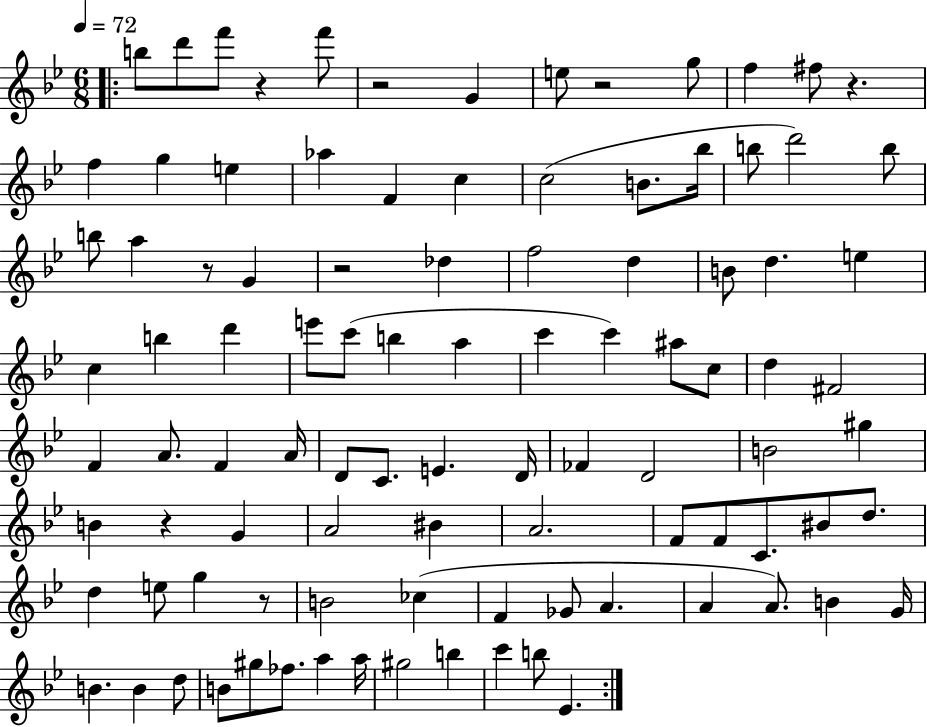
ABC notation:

X:1
T:
M:6/8
L:1/8
Q:1/4=72
K:Bb
|: =b d' f' z2 f' | z4 G2 | =e z4 g | f2 ^f z3 |
f2 g2 =e2 | _a2 F2 c2 | (c4 =B3/2 _b/2 | =b d'4) =b |
=b a2 z G2 | z4 _d2 | f4 d2 | =B d3 =e2 |
c2 =b2 d'2 | =e' (c' =b2 a2 | c'2 c'2) ^a c | d2 ^F4 |
F2 A3/2 F2 A/2 | D C3/2 =E3 D/2 | _F2 D4 | =B4 ^g2 |
=B2 z2 G2 | A4 ^B2 | A6 | F F C3/2 ^B d3/2 |
d2 =e g2 z | =B4 (_c2 | F2 _G A3 | A2 A3/2) =B2 G/2 |
=B3 =B2 d | =B ^g _f3/2 a2 a/2 | ^g4 =b2 | c'2 =b E3 :|